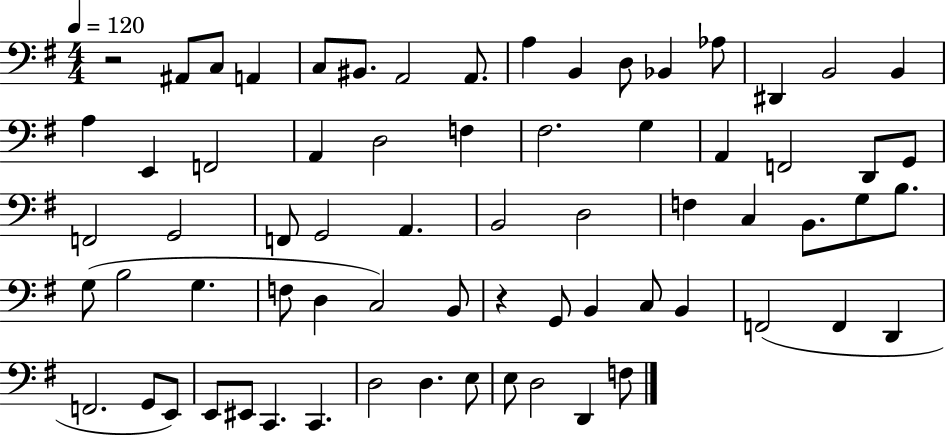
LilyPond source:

{
  \clef bass
  \numericTimeSignature
  \time 4/4
  \key g \major
  \tempo 4 = 120
  r2 ais,8 c8 a,4 | c8 bis,8. a,2 a,8. | a4 b,4 d8 bes,4 aes8 | dis,4 b,2 b,4 | \break a4 e,4 f,2 | a,4 d2 f4 | fis2. g4 | a,4 f,2 d,8 g,8 | \break f,2 g,2 | f,8 g,2 a,4. | b,2 d2 | f4 c4 b,8. g8 b8. | \break g8( b2 g4. | f8 d4 c2) b,8 | r4 g,8 b,4 c8 b,4 | f,2( f,4 d,4 | \break f,2. g,8 e,8) | e,8 eis,8 c,4. c,4. | d2 d4. e8 | e8 d2 d,4 f8 | \break \bar "|."
}